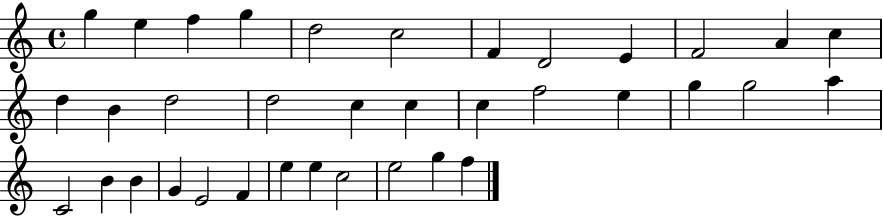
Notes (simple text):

G5/q E5/q F5/q G5/q D5/h C5/h F4/q D4/h E4/q F4/h A4/q C5/q D5/q B4/q D5/h D5/h C5/q C5/q C5/q F5/h E5/q G5/q G5/h A5/q C4/h B4/q B4/q G4/q E4/h F4/q E5/q E5/q C5/h E5/h G5/q F5/q